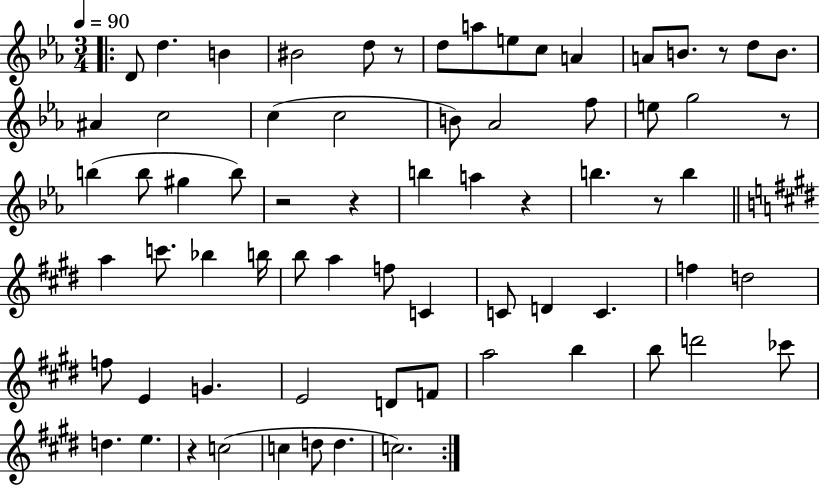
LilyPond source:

{
  \clef treble
  \numericTimeSignature
  \time 3/4
  \key ees \major
  \tempo 4 = 90
  \repeat volta 2 { \bar ".|:" d'8 d''4. b'4 | bis'2 d''8 r8 | d''8 a''8 e''8 c''8 a'4 | a'8 b'8. r8 d''8 b'8. | \break ais'4 c''2 | c''4( c''2 | b'8) aes'2 f''8 | e''8 g''2 r8 | \break b''4( b''8 gis''4 b''8) | r2 r4 | b''4 a''4 r4 | b''4. r8 b''4 | \break \bar "||" \break \key e \major a''4 c'''8. bes''4 b''16 | b''8 a''4 f''8 c'4 | c'8 d'4 c'4. | f''4 d''2 | \break f''8 e'4 g'4. | e'2 d'8 f'8 | a''2 b''4 | b''8 d'''2 ces'''8 | \break d''4. e''4. | r4 c''2( | c''4 d''8 d''4. | c''2.) | \break }
}